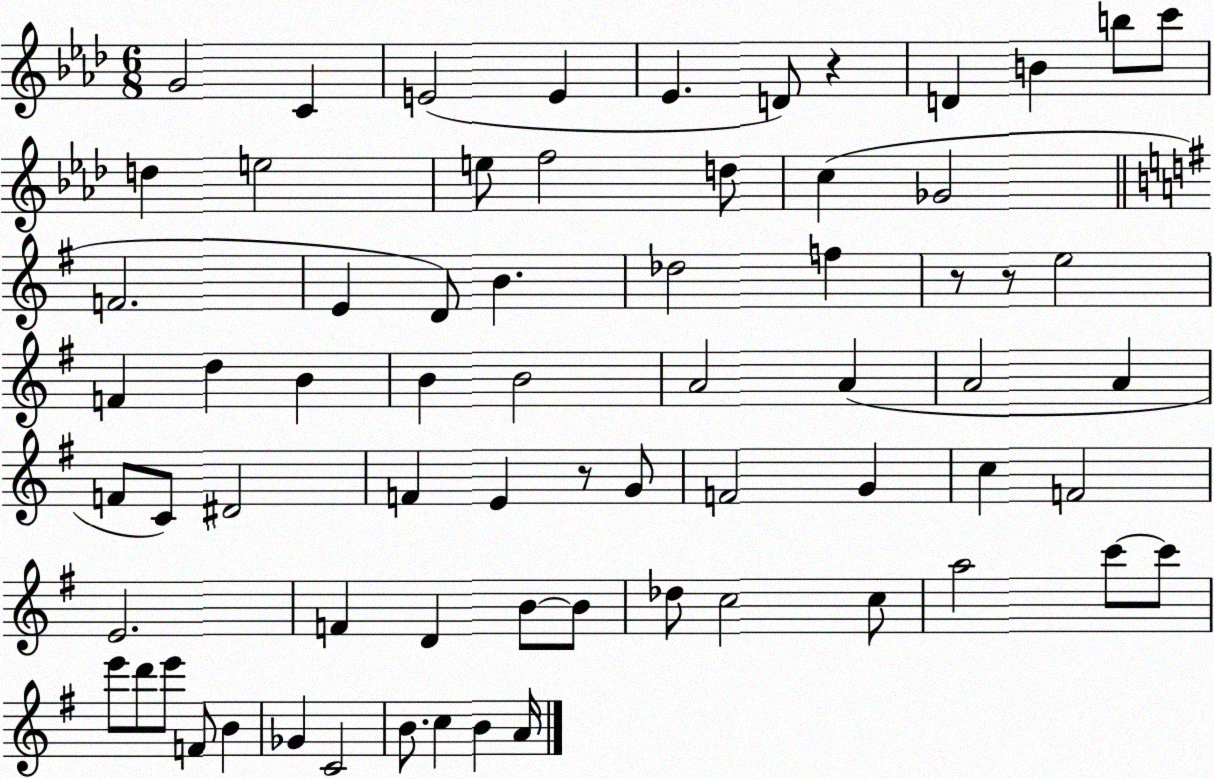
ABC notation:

X:1
T:
M:6/8
L:1/8
K:Ab
G4 C2 | (=E4 =E2 | E3 =D) z2 | =D2 =B2 =b c' |
=d2 =e4 | =e f4 =d | (c2 _G4 ||
K:Em
=F6 | E2 D) B3 | _d4 =f2 | z z e4 |
=F2 d2 B2 | B2 B4 | A4 (A2 | A4 A2 |
=F C) ^D4 | =F2 E2 z G | =F4 G2 | c2 =F4 |
E6 | =F2 D2 B- B | _d c4 c | a4 c'- c' |
e' d' e' =F B2 | _G2 C4 | B3/2 c2 B2 A/2 |]